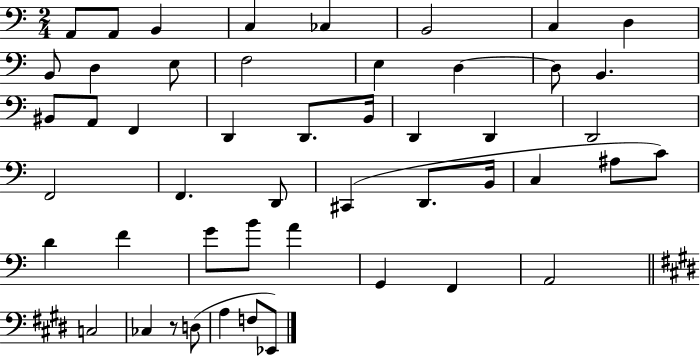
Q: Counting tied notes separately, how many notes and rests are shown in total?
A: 49